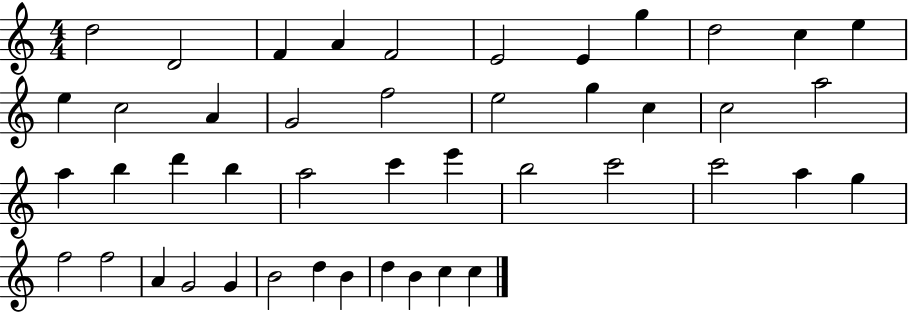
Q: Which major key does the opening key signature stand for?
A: C major